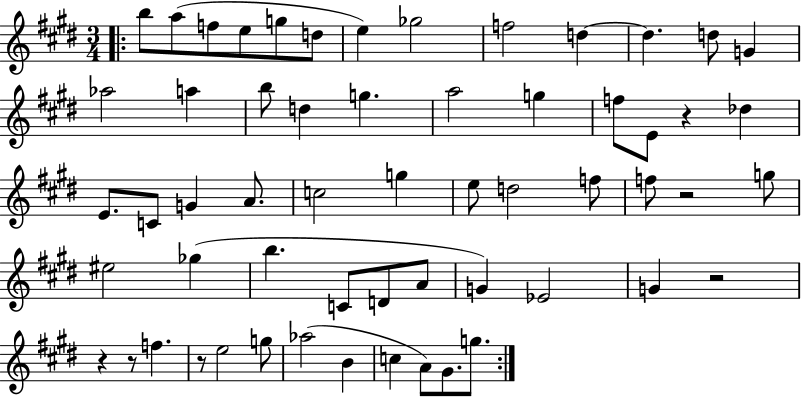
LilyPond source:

{
  \clef treble
  \numericTimeSignature
  \time 3/4
  \key e \major
  \repeat volta 2 { \bar ".|:" b''8 a''8( f''8 e''8 g''8 d''8 | e''4) ges''2 | f''2 d''4~ | d''4. d''8 g'4 | \break aes''2 a''4 | b''8 d''4 g''4. | a''2 g''4 | f''8 e'8 r4 des''4 | \break e'8. c'8 g'4 a'8. | c''2 g''4 | e''8 d''2 f''8 | f''8 r2 g''8 | \break eis''2 ges''4( | b''4. c'8 d'8 a'8 | g'4) ees'2 | g'4 r2 | \break r4 r8 f''4. | r8 e''2 g''8 | aes''2( b'4 | c''4 a'8) gis'8. g''8. | \break }
}